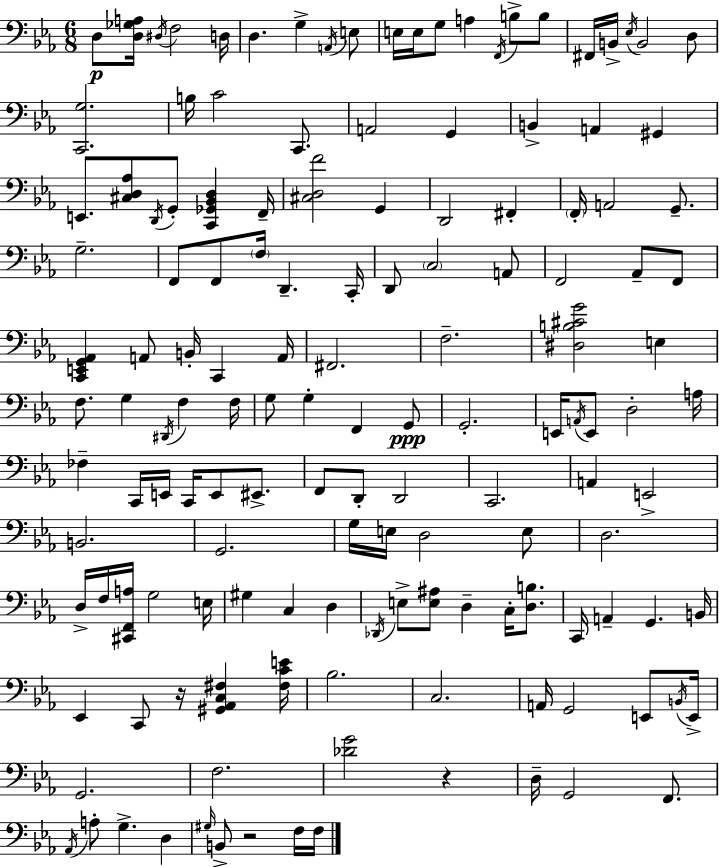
D3/e [D3,Gb3,A3]/s {D#3/s} F3/h D3/s D3/q. G3/q {A2/s} E3/e E3/s E3/s G3/e A3/q {F2/s} B3/e B3/e F#2/s B2/s {Eb3/s} B2/h D3/e [C2,G3]/h. B3/s C4/h C2/e. A2/h G2/q B2/q A2/q G#2/q E2/e. [C#3,D3,Ab3]/e {D2/s} G2/e [C2,Gb2,Bb2,D3]/q F2/s [C#3,D3,F4]/h G2/q D2/h F#2/q F2/s A2/h G2/e. G3/h. F2/e F2/e F3/s D2/q. C2/s D2/e C3/h A2/e F2/h Ab2/e F2/e [C2,E2,G2,Ab2]/q A2/e B2/s C2/q A2/s F#2/h. F3/h. [D#3,B3,C#4,G4]/h E3/q F3/e. G3/q {D#2/s} F3/q F3/s G3/e G3/q F2/q G2/e G2/h. E2/s {A2/s} E2/e D3/h A3/s Fb3/q C2/s E2/s C2/s E2/e E#2/e. F2/e D2/e D2/h C2/h. A2/q E2/h B2/h. G2/h. G3/s E3/s D3/h E3/e D3/h. D3/s F3/s [C#2,F2,A3]/s G3/h E3/s G#3/q C3/q D3/q {Db2/s} E3/e [E3,A#3]/e D3/q C3/s [D3,B3]/e. C2/s A2/q G2/q. B2/s Eb2/q C2/e R/s [G#2,Ab2,C3,F#3]/q [F#3,C4,E4]/s Bb3/h. C3/h. A2/s G2/h E2/e {B2/s} E2/s G2/h. F3/h. [Db4,G4]/h R/q D3/s G2/h F2/e. {Ab2/s} A3/e G3/q. D3/q {G#3/s} B2/e R/h F3/s F3/s